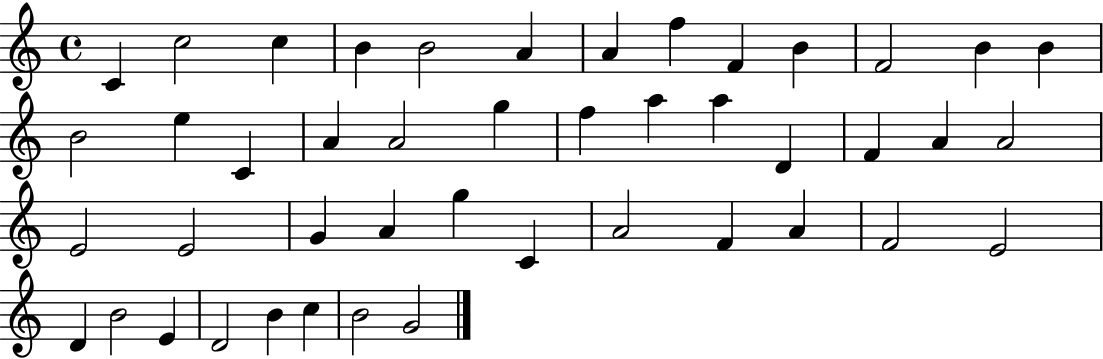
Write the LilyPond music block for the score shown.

{
  \clef treble
  \time 4/4
  \defaultTimeSignature
  \key c \major
  c'4 c''2 c''4 | b'4 b'2 a'4 | a'4 f''4 f'4 b'4 | f'2 b'4 b'4 | \break b'2 e''4 c'4 | a'4 a'2 g''4 | f''4 a''4 a''4 d'4 | f'4 a'4 a'2 | \break e'2 e'2 | g'4 a'4 g''4 c'4 | a'2 f'4 a'4 | f'2 e'2 | \break d'4 b'2 e'4 | d'2 b'4 c''4 | b'2 g'2 | \bar "|."
}